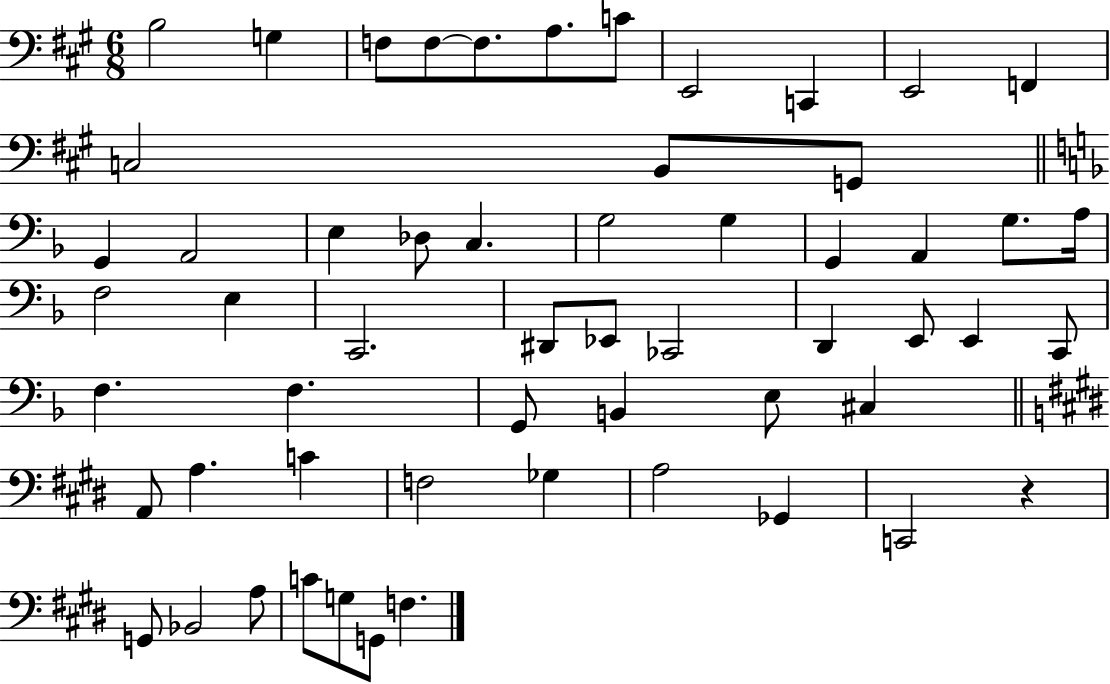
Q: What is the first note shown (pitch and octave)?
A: B3